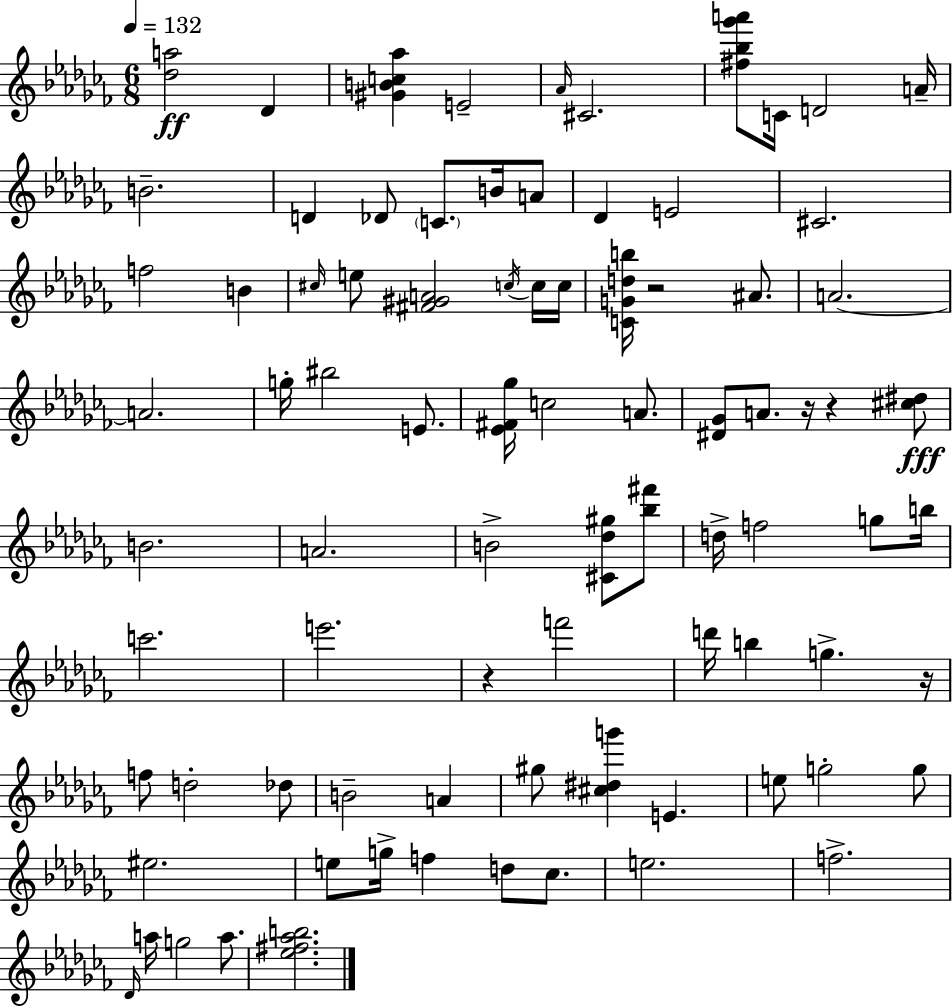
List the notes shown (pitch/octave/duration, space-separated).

[Db5,A5]/h Db4/q [G#4,B4,C5,Ab5]/q E4/h {Ab4/s} C#4/h. [F#5,Bb5,Gb6,A6]/e C4/s D4/h A4/s B4/h. D4/q Db4/e C4/e. B4/s A4/e Db4/q E4/h C#4/h. F5/h B4/q {C#5/s} E5/e [F#4,G#4,A4]/h {C5/s} C5/s C5/s [C4,G4,D5,B5]/s R/h A#4/e. A4/h. A4/h. G5/s B#5/h E4/e. [Eb4,F#4,Gb5]/s C5/h A4/e. [D#4,Gb4]/e A4/e. R/s R/q [C#5,D#5]/e B4/h. A4/h. B4/h [C#4,Db5,G#5]/e [Bb5,F#6]/e D5/s F5/h G5/e B5/s C6/h. E6/h. R/q F6/h D6/s B5/q G5/q. R/s F5/e D5/h Db5/e B4/h A4/q G#5/e [C#5,D#5,G6]/q E4/q. E5/e G5/h G5/e E#5/h. E5/e G5/s F5/q D5/e Cb5/e. E5/h. F5/h. {Db4/s} A5/s G5/h A5/e. [Eb5,F#5,Ab5,B5]/h.